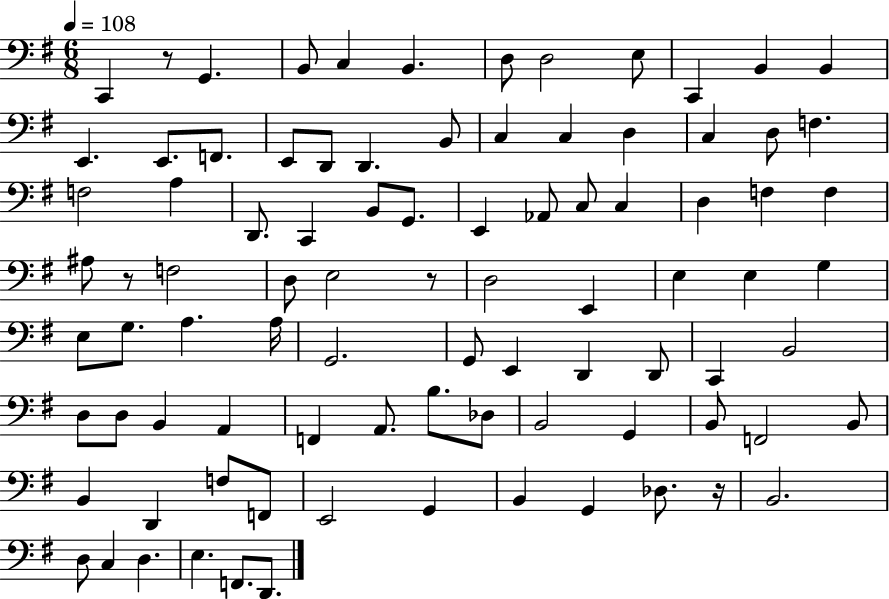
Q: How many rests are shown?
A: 4